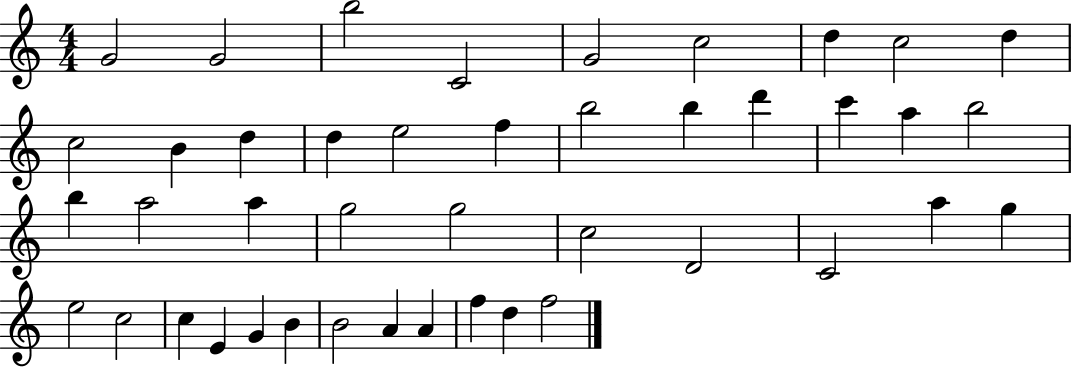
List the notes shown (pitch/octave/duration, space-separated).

G4/h G4/h B5/h C4/h G4/h C5/h D5/q C5/h D5/q C5/h B4/q D5/q D5/q E5/h F5/q B5/h B5/q D6/q C6/q A5/q B5/h B5/q A5/h A5/q G5/h G5/h C5/h D4/h C4/h A5/q G5/q E5/h C5/h C5/q E4/q G4/q B4/q B4/h A4/q A4/q F5/q D5/q F5/h